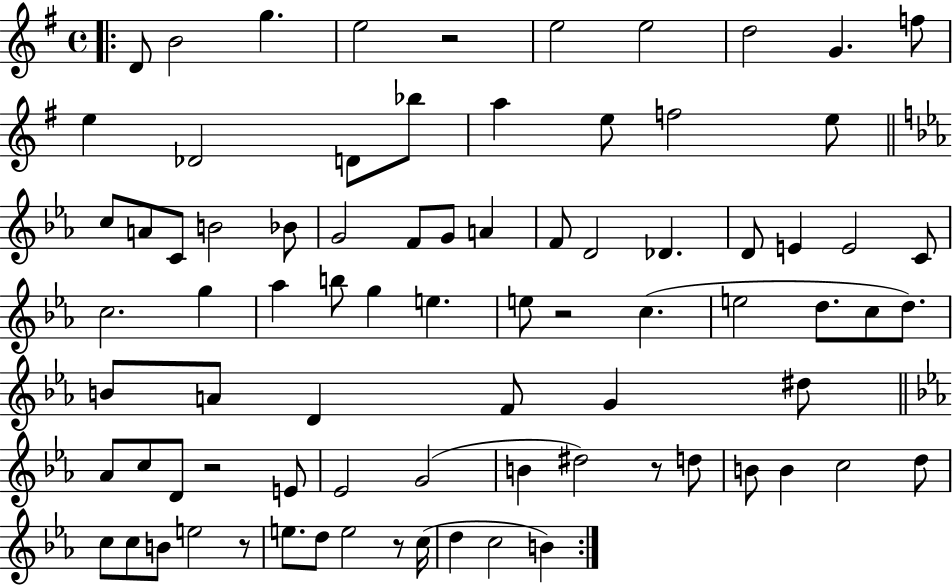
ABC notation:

X:1
T:
M:C
L:1/8
K:G
|: D B4 g3 | e4 z4 | e4 e4 | d4 G3 =f |
e2 _D4 =D _b | a2 e =f4 e ||
K:Cm
c =A C =B4 _B | G4 F G =A2 | F D4 _D3 | D =E2 =E4 C |
c6 g2 | a2 =b g2 =e3 | =e z4 (c3 | =e4 d3/2 c d3/2) |
=B =A D2 F G2 ^d ||
K:Cm
A c D z4 =E | E4 (G4 | =B2 ^d4) z =d | =B =B2 c4 d |
c c =B =e4 z | =e3/2 d =e4 z (c/2 | d2 c4 =B2) :|